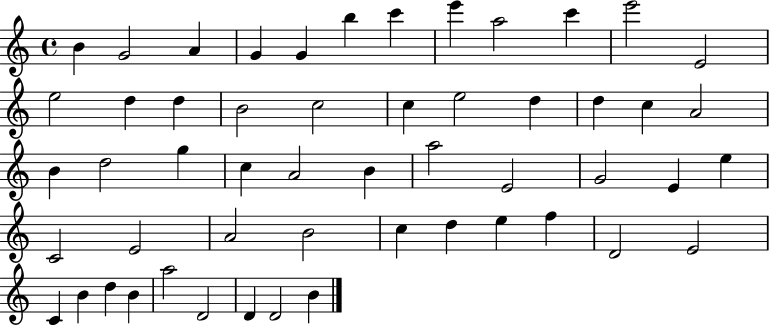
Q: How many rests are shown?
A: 0